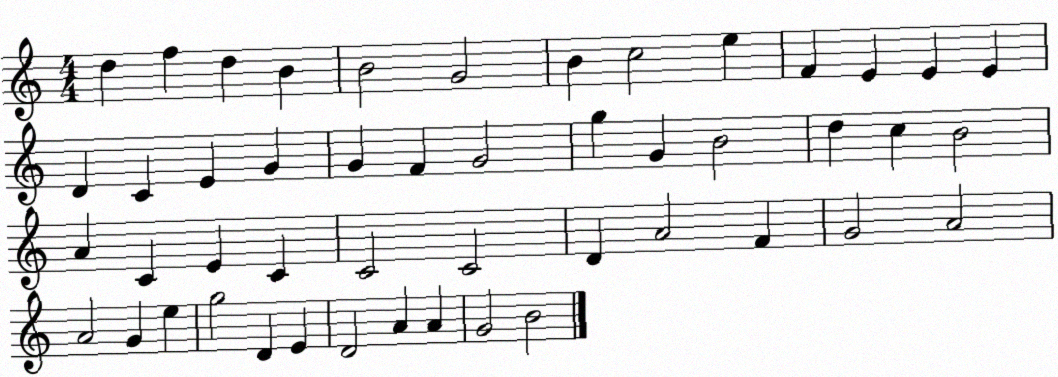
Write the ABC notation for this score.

X:1
T:
M:4/4
L:1/8
K:C
d2 f2 d2 B2 | B4 G4 | B2 c4 e2 | F2 E2 E2 E2 |
D2 C2 E2 G2 | G2 F2 G4 | g2 G2 B4 | d2 c2 B4 |
A2 C2 E2 C2 | C4 C4 | D2 A4 F2 | G4 A4 |
A4 G2 e2 | g4 D2 E2 | D4 A2 A2 | G4 B4 |]